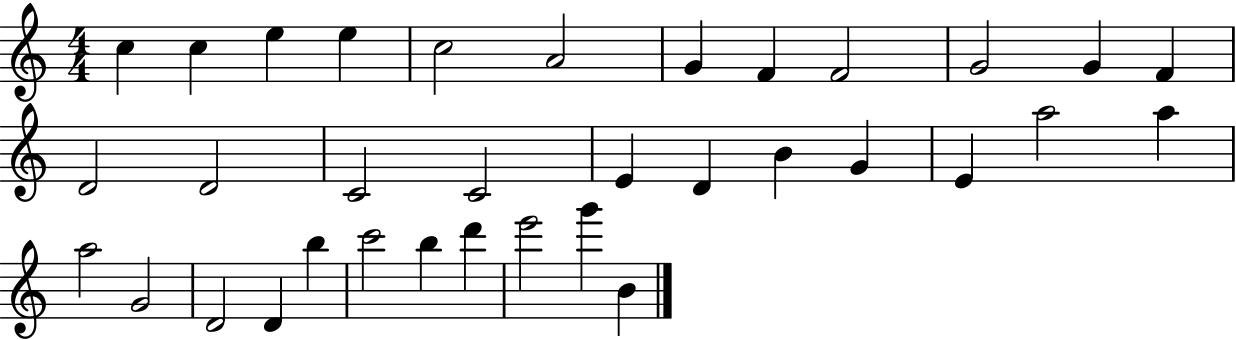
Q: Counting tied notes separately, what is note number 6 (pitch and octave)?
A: A4